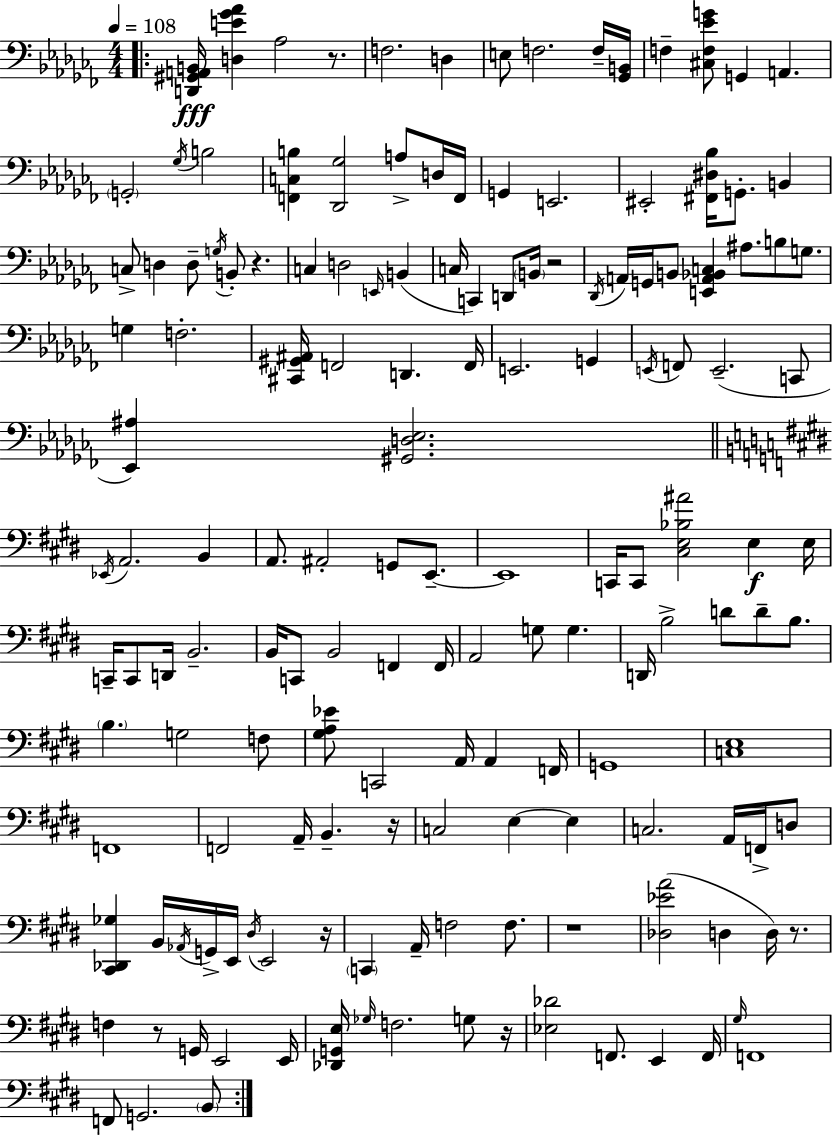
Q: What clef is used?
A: bass